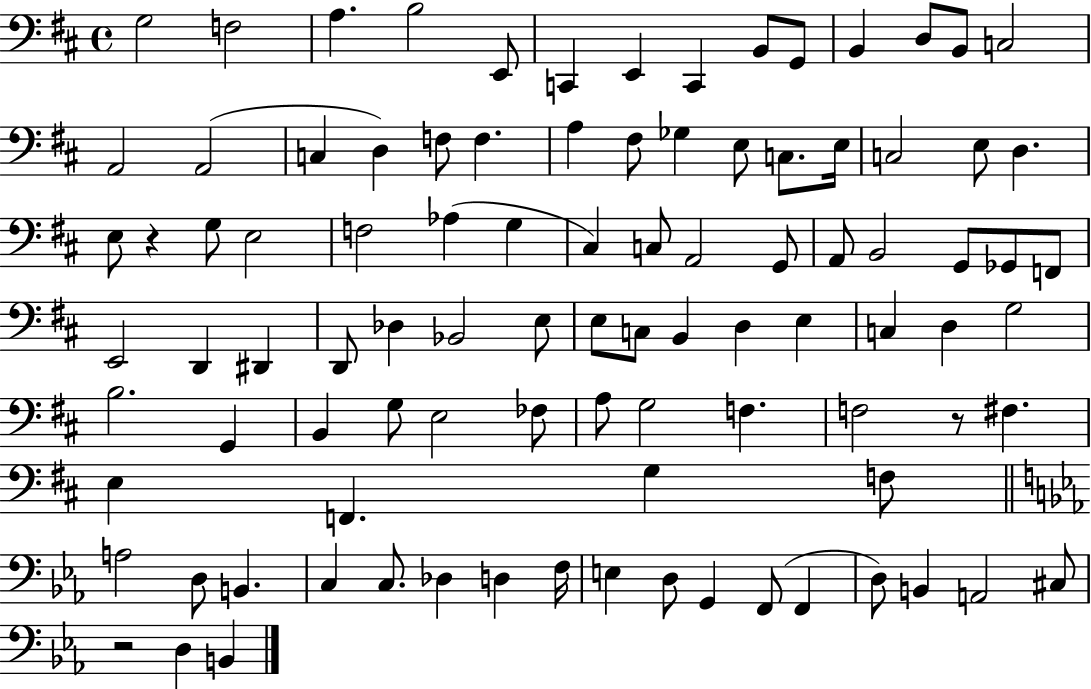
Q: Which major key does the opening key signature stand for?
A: D major